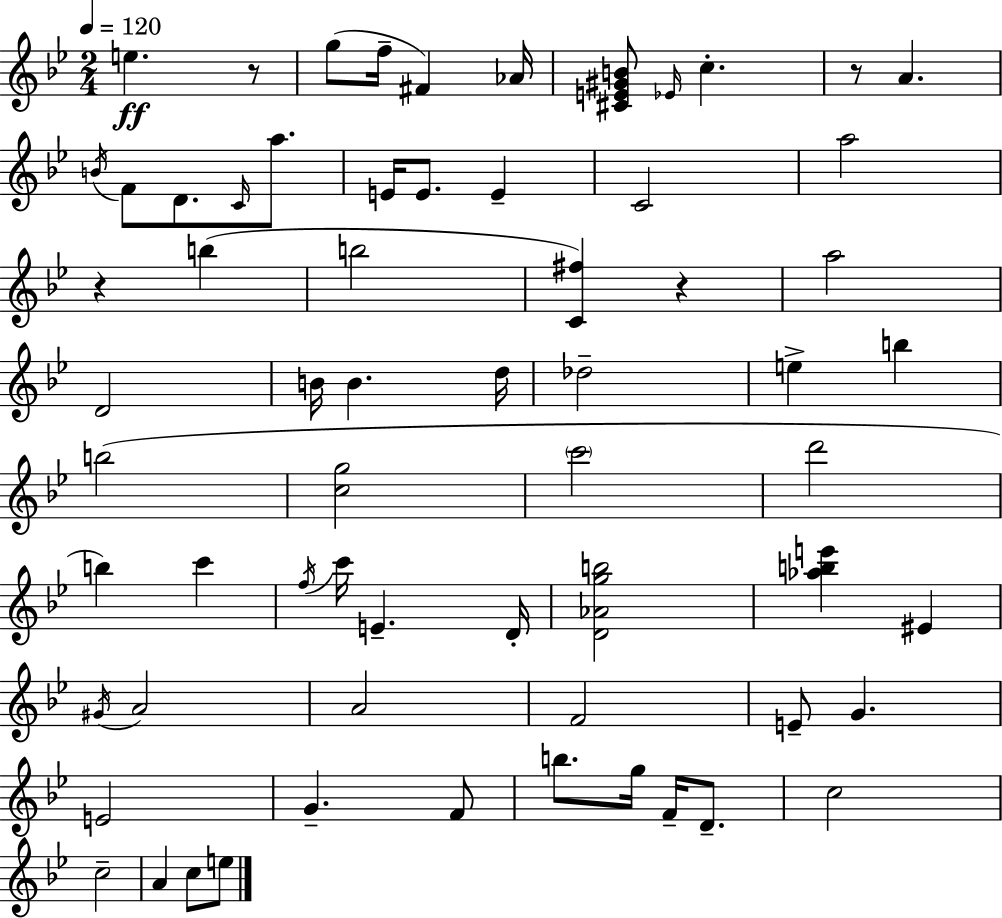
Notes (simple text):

E5/q. R/e G5/e F5/s F#4/q Ab4/s [C#4,E4,G#4,B4]/e {Eb4/s} C5/q. R/e A4/q. {B4/s} F4/e D4/e. {C4/s} A5/e. E4/s E4/e. E4/q C4/h A5/h R/q B5/q B5/h [C4,F#5]/q R/q A5/h D4/h B4/s B4/q. D5/s Db5/h E5/q B5/q B5/h [C5,G5]/h C6/h D6/h B5/q C6/q {F5/s} C6/s E4/q. D4/s [D4,Ab4,G5,B5]/h [Ab5,B5,E6]/q E#4/q {G#4/s} A4/h A4/h F4/h E4/e G4/q. E4/h G4/q. F4/e B5/e. G5/s F4/s D4/e. C5/h C5/h A4/q C5/e E5/e